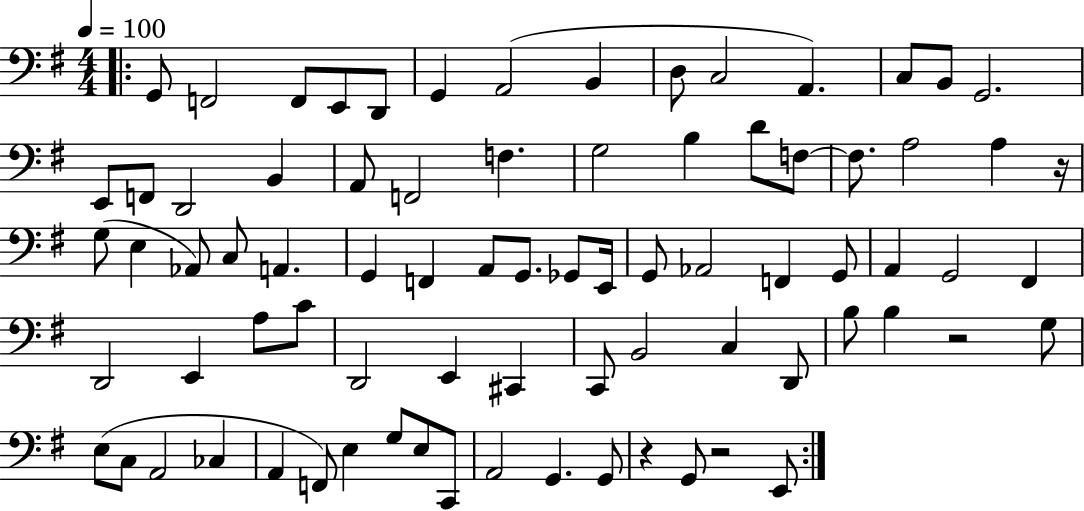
{
  \clef bass
  \numericTimeSignature
  \time 4/4
  \key g \major
  \tempo 4 = 100
  \repeat volta 2 { \bar ".|:" g,8 f,2 f,8 e,8 d,8 | g,4 a,2( b,4 | d8 c2 a,4.) | c8 b,8 g,2. | \break e,8 f,8 d,2 b,4 | a,8 f,2 f4. | g2 b4 d'8 f8~ | f8. a2 a4 r16 | \break g8( e4 aes,8) c8 a,4. | g,4 f,4 a,8 g,8. ges,8 e,16 | g,8 aes,2 f,4 g,8 | a,4 g,2 fis,4 | \break d,2 e,4 a8 c'8 | d,2 e,4 cis,4 | c,8 b,2 c4 d,8 | b8 b4 r2 g8 | \break e8( c8 a,2 ces4 | a,4 f,8) e4 g8 e8 c,8 | a,2 g,4. g,8 | r4 g,8 r2 e,8 | \break }
}